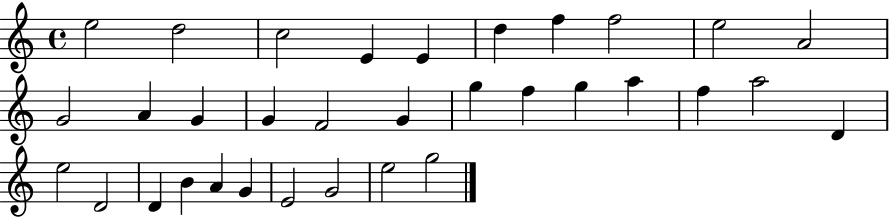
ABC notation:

X:1
T:
M:C
L:1/8
K:C
e4 d4 | c4 E2 E2 | d2 f2 f4 | e4 A4 |
G4 A2 G2 | G2 F4 G2 | g2 f2 g2 a2 | f2 a4 D2 |
e4 D4 | D2 B2 A2 G2 | E4 G4 | e4 g4 |]